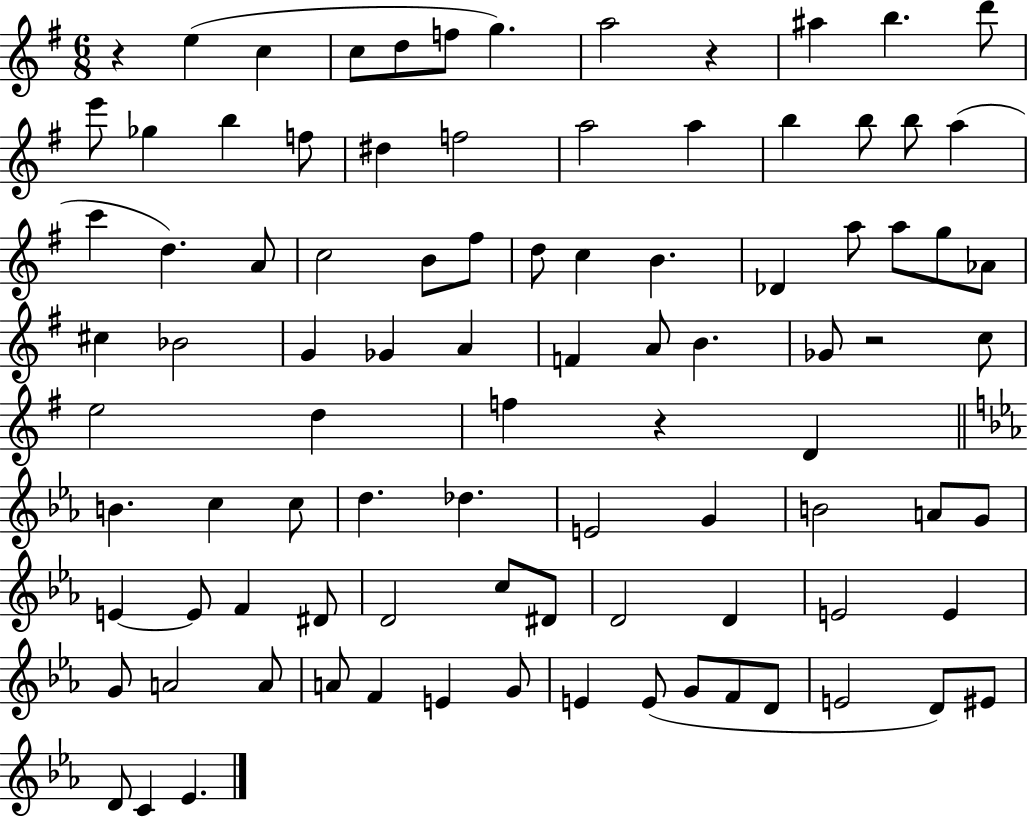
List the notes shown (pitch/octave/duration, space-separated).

R/q E5/q C5/q C5/e D5/e F5/e G5/q. A5/h R/q A#5/q B5/q. D6/e E6/e Gb5/q B5/q F5/e D#5/q F5/h A5/h A5/q B5/q B5/e B5/e A5/q C6/q D5/q. A4/e C5/h B4/e F#5/e D5/e C5/q B4/q. Db4/q A5/e A5/e G5/e Ab4/e C#5/q Bb4/h G4/q Gb4/q A4/q F4/q A4/e B4/q. Gb4/e R/h C5/e E5/h D5/q F5/q R/q D4/q B4/q. C5/q C5/e D5/q. Db5/q. E4/h G4/q B4/h A4/e G4/e E4/q E4/e F4/q D#4/e D4/h C5/e D#4/e D4/h D4/q E4/h E4/q G4/e A4/h A4/e A4/e F4/q E4/q G4/e E4/q E4/e G4/e F4/e D4/e E4/h D4/e E#4/e D4/e C4/q Eb4/q.